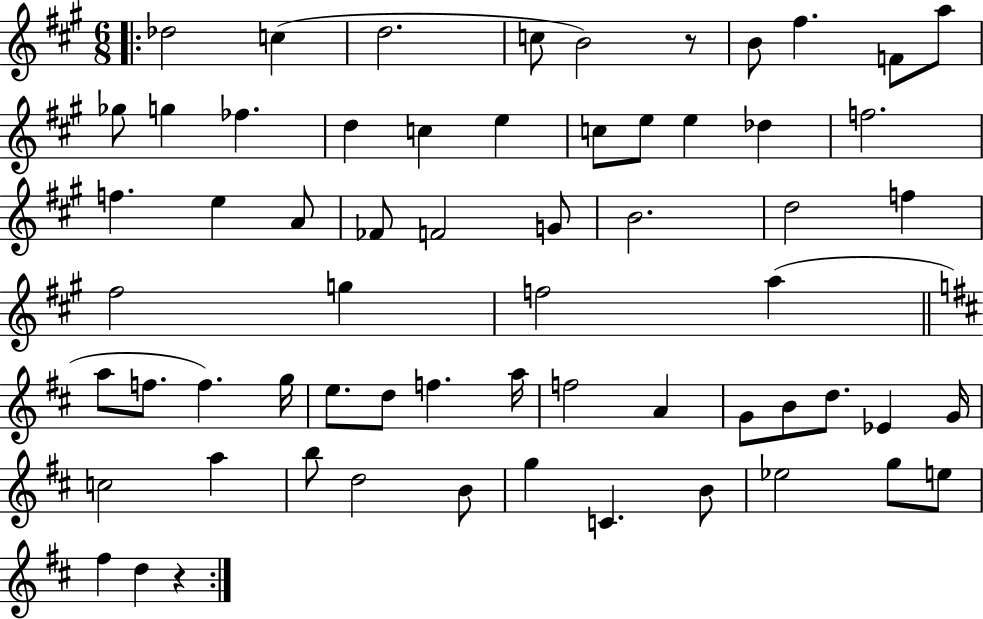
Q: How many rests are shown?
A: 2